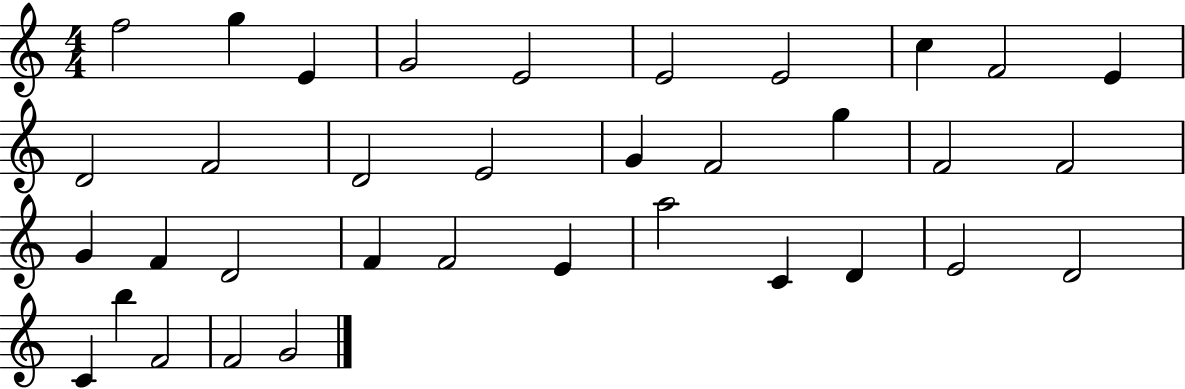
F5/h G5/q E4/q G4/h E4/h E4/h E4/h C5/q F4/h E4/q D4/h F4/h D4/h E4/h G4/q F4/h G5/q F4/h F4/h G4/q F4/q D4/h F4/q F4/h E4/q A5/h C4/q D4/q E4/h D4/h C4/q B5/q F4/h F4/h G4/h